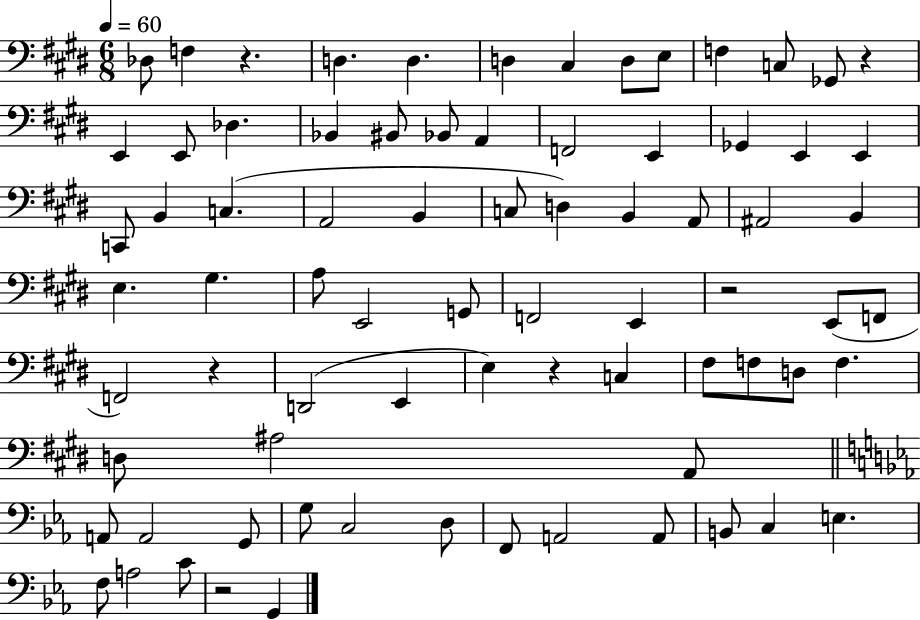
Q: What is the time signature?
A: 6/8